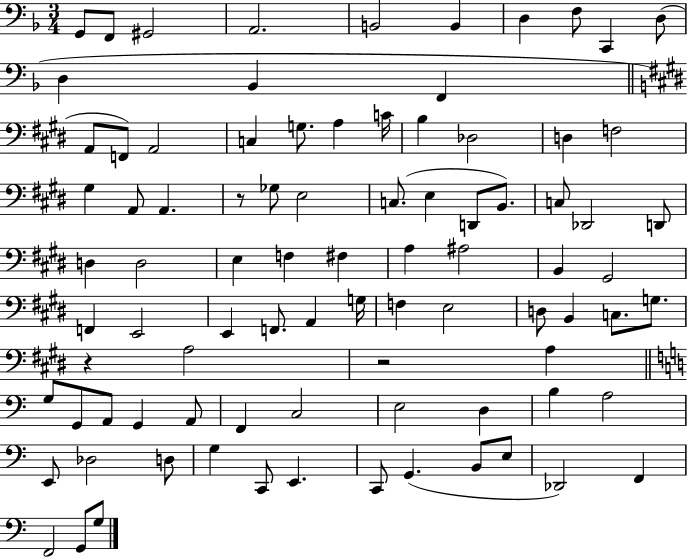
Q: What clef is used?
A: bass